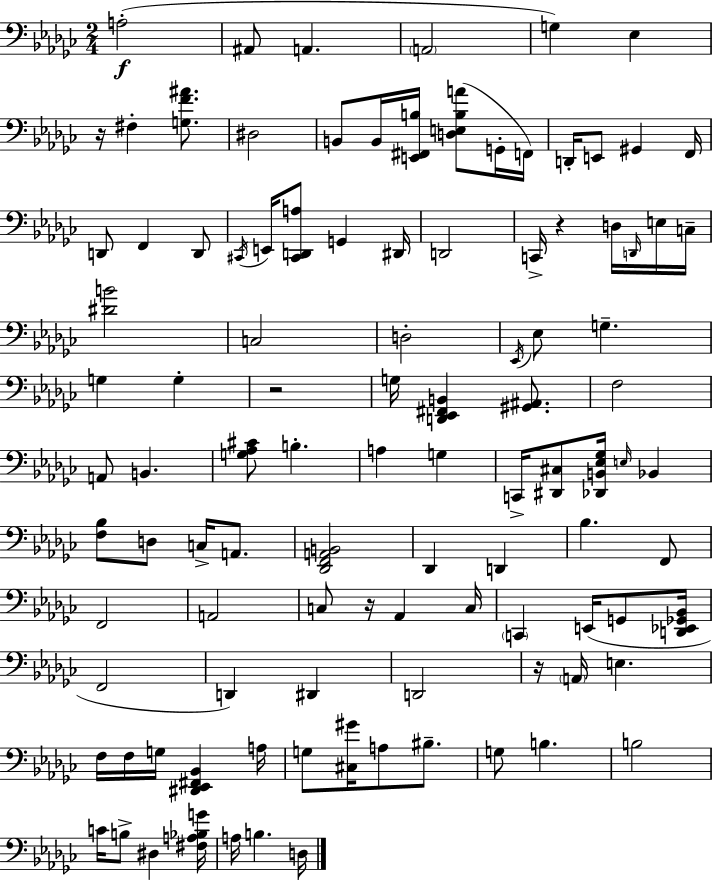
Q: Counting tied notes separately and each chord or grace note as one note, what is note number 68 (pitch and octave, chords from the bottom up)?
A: C3